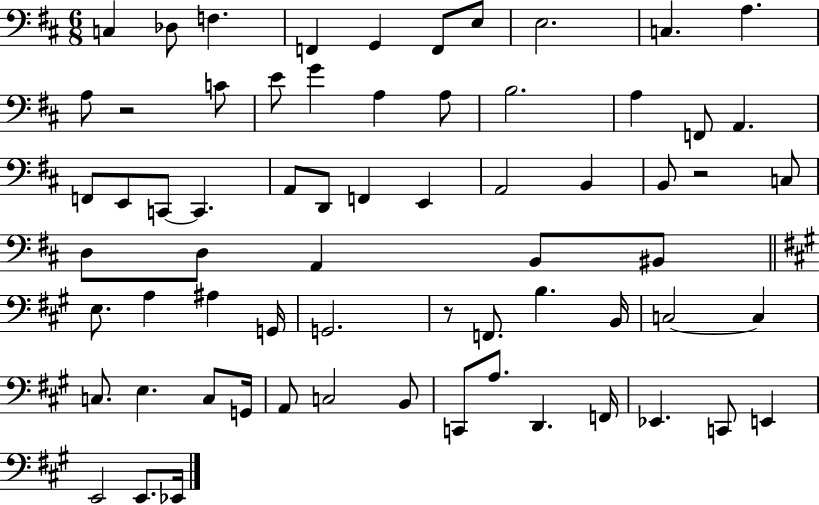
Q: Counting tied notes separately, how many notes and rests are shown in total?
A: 67